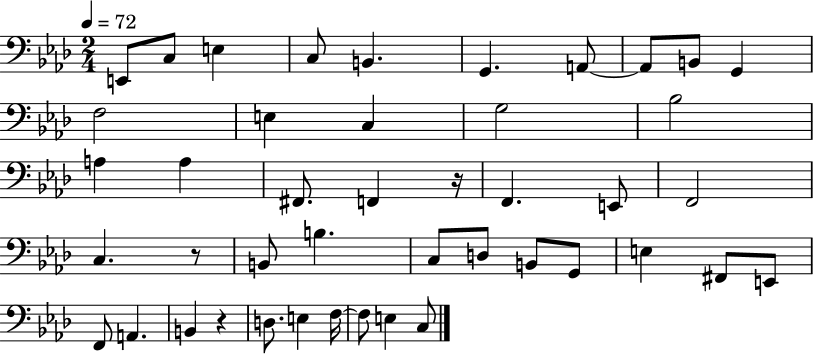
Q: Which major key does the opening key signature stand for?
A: Ab major